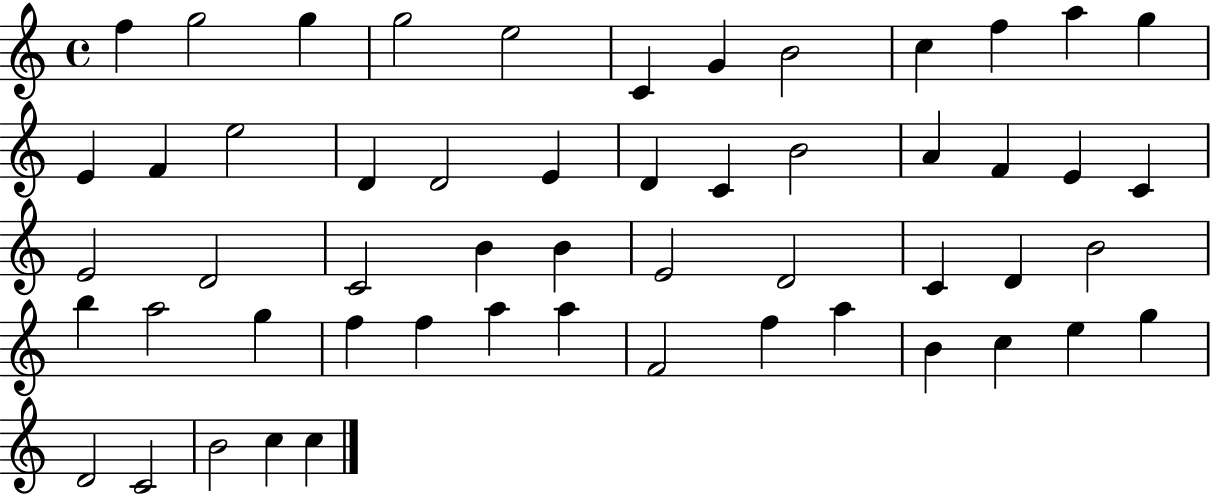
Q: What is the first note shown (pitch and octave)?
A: F5